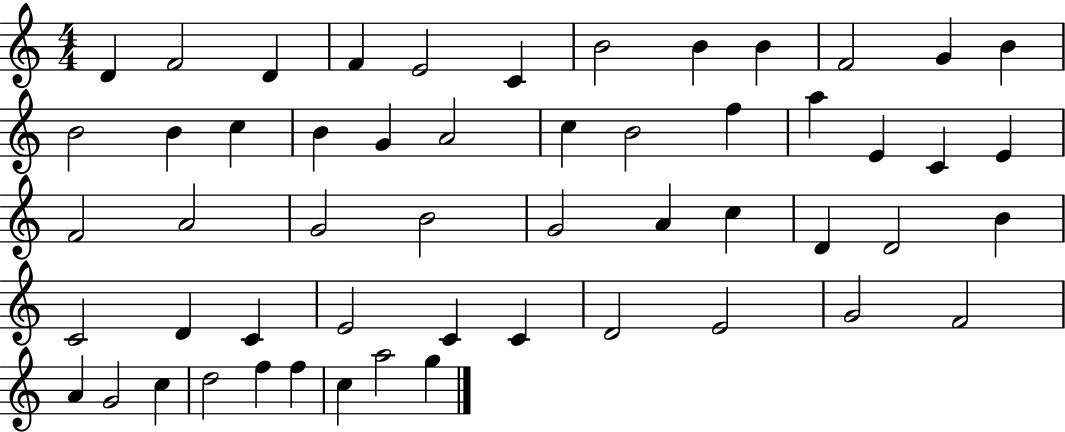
D4/q F4/h D4/q F4/q E4/h C4/q B4/h B4/q B4/q F4/h G4/q B4/q B4/h B4/q C5/q B4/q G4/q A4/h C5/q B4/h F5/q A5/q E4/q C4/q E4/q F4/h A4/h G4/h B4/h G4/h A4/q C5/q D4/q D4/h B4/q C4/h D4/q C4/q E4/h C4/q C4/q D4/h E4/h G4/h F4/h A4/q G4/h C5/q D5/h F5/q F5/q C5/q A5/h G5/q